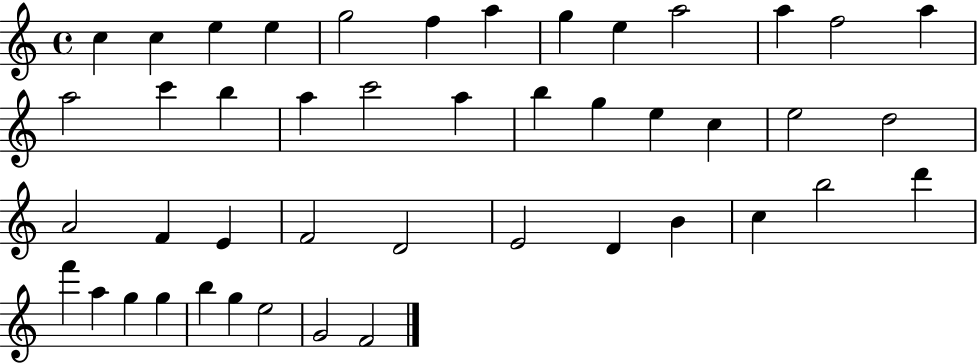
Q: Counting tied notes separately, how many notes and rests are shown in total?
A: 45